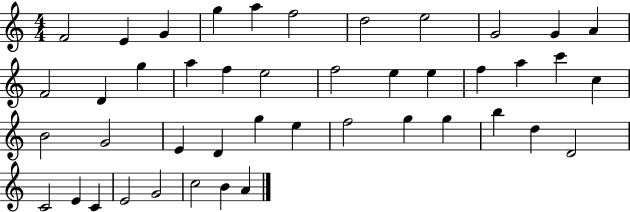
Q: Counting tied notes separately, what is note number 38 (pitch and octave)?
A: E4